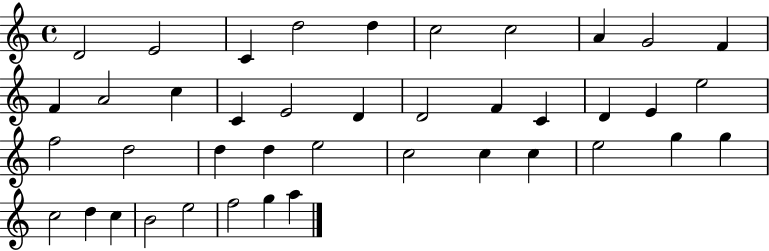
X:1
T:
M:C
L:1/8
K:C
D4 E4 | C2 d4 d2 | c4 c4 | A2 G4 F2 |
F2 A4 c2 | C2 E4 D2 | D4 F2 C2 | D2 E2 e4 |
f4 d4 | d2 d2 e4 | c4 c2 c2 | e4 g2 g2 |
c4 d2 c2 | B4 e4 | f4 g2 a2 |]